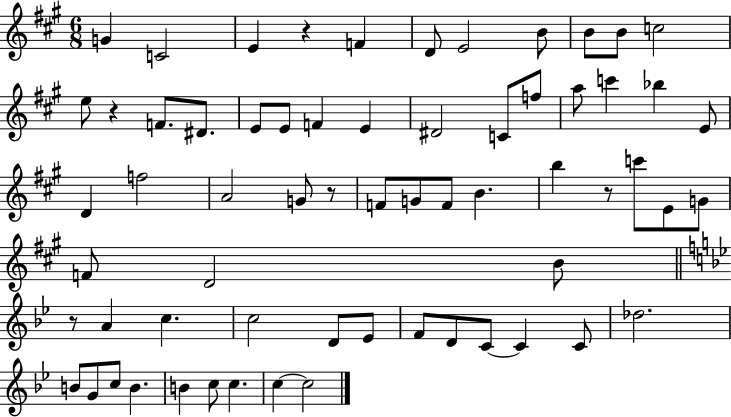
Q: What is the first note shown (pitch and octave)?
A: G4